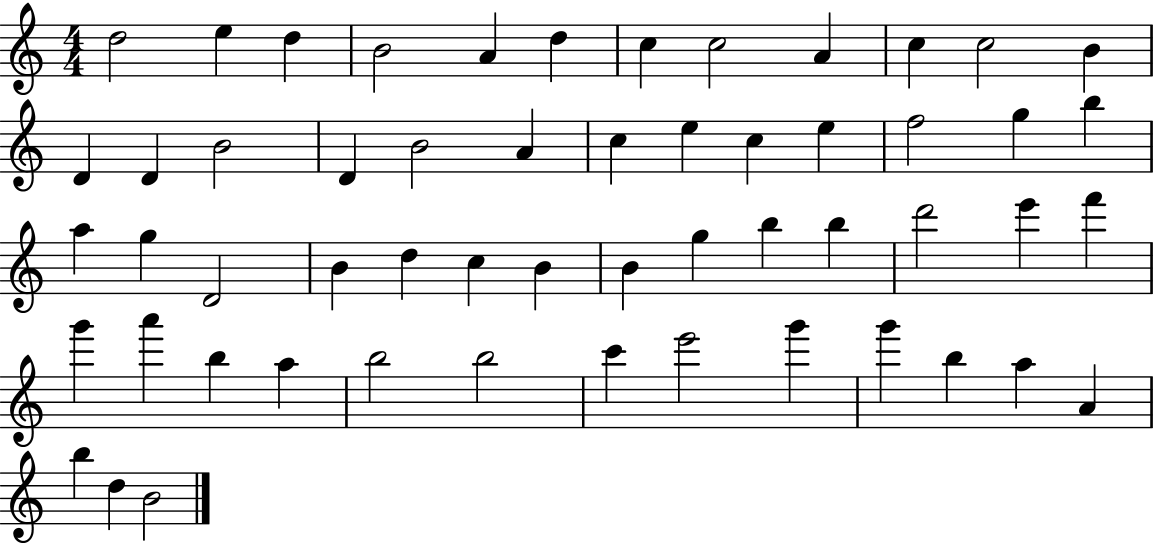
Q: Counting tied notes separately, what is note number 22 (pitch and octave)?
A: E5